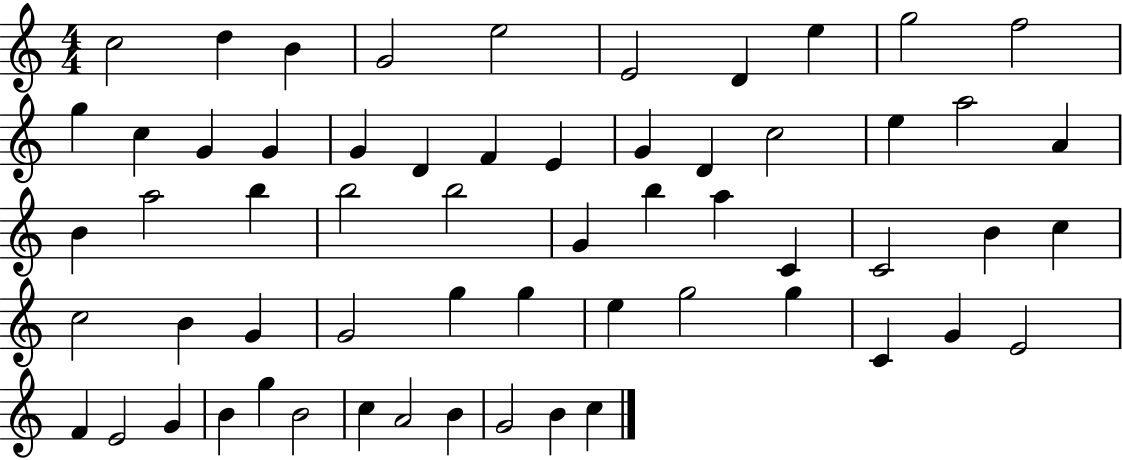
C5/h D5/q B4/q G4/h E5/h E4/h D4/q E5/q G5/h F5/h G5/q C5/q G4/q G4/q G4/q D4/q F4/q E4/q G4/q D4/q C5/h E5/q A5/h A4/q B4/q A5/h B5/q B5/h B5/h G4/q B5/q A5/q C4/q C4/h B4/q C5/q C5/h B4/q G4/q G4/h G5/q G5/q E5/q G5/h G5/q C4/q G4/q E4/h F4/q E4/h G4/q B4/q G5/q B4/h C5/q A4/h B4/q G4/h B4/q C5/q